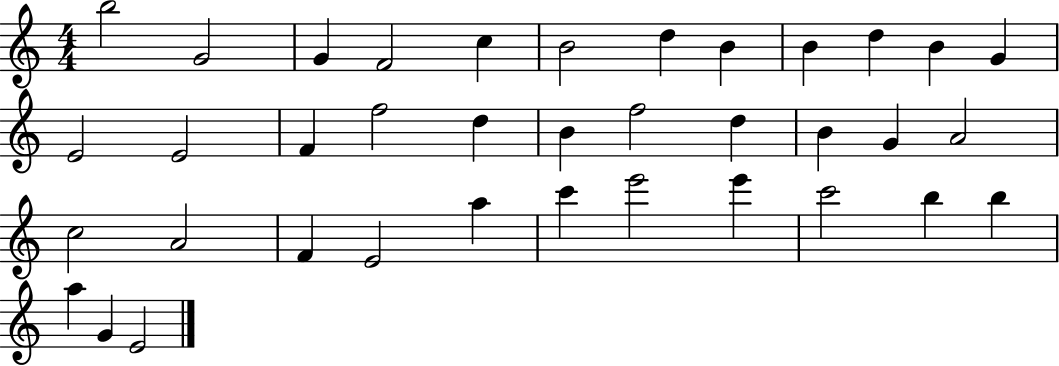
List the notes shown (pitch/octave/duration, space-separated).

B5/h G4/h G4/q F4/h C5/q B4/h D5/q B4/q B4/q D5/q B4/q G4/q E4/h E4/h F4/q F5/h D5/q B4/q F5/h D5/q B4/q G4/q A4/h C5/h A4/h F4/q E4/h A5/q C6/q E6/h E6/q C6/h B5/q B5/q A5/q G4/q E4/h